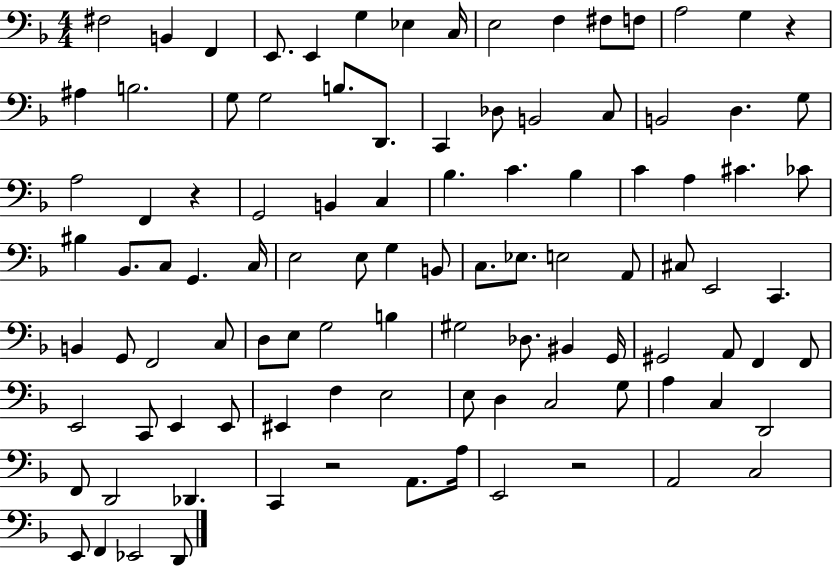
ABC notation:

X:1
T:
M:4/4
L:1/8
K:F clef=bass
^F,4 =B,,2 =F,,2 | E,,3/2 E,,2 G,2 _E,2 C,/2 | E,4 F,2 ^F, =F, | A,4 G,2 z2 |
^A,2 =B,6 | G, G,4 =B,3/2 D,,3/2 | C,,2 _D, =B,,4 C, | =B,,4 D,3 G, |
A,4 F,,2 z2 | G,,4 =B,,2 C,2 | B,3 C3 B,2 | C2 A,2 ^C3 _C |
^B,2 _B,,3/2 C, G,,3 C,/2 | E,4 E, G,2 =B,, | C,3/2 _E,3/2 =E,4 A,, | ^C, E,,4 =C,,3 |
=B,,2 G,, F,,4 C, | D, E, G,4 =B,2 | ^G,4 _D,3/2 ^B,,2 =G,,/2 | ^G,,4 A,, F,,2 F,, |
E,,4 C,, E,,2 E,, | ^E,,2 F,2 =E,4 | E, D,2 C,4 G, | A,2 C,2 D,,4 |
F,, D,,4 _D,,3 | C,,2 z4 A,,3/2 A,/2 | E,,4 z4 | A,,4 C,4 |
E,, F,,2 _E,,4 D,, |]